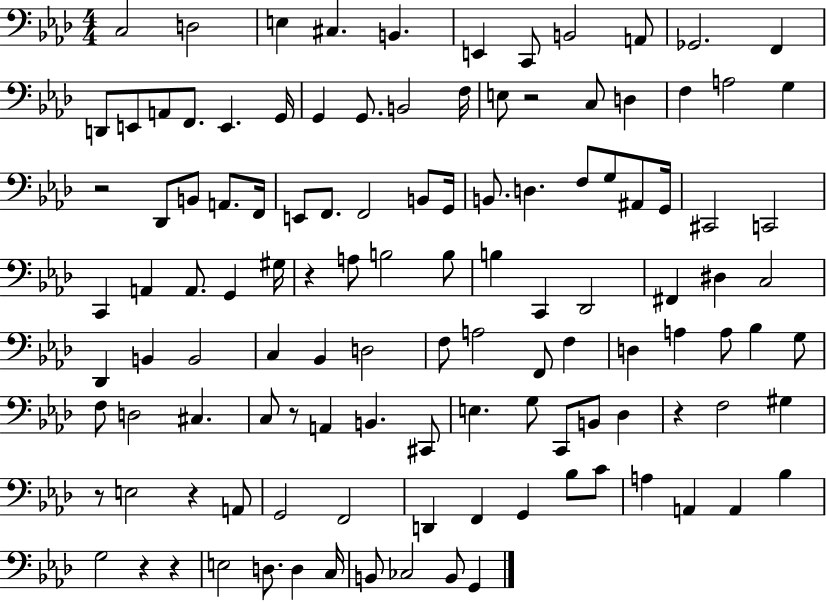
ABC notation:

X:1
T:
M:4/4
L:1/8
K:Ab clef=bass
C,4 =D,4 | =E,2 ^C,3 =B,,3 | =E,,2 C,, =B,,4 =A,, | _G,,6 F,,2 |
=D,, =E,, =A,, F,,3/2 =E,,3 G,,/2 | G,,2 G,,3/2 =B,,4 F,/2 | =E, z4 C, =D,2 | F,2 =A,4 G,2 |
z4 D,, =B,, =A,,3/2 F,,/2 | =E,, F,,3/2 F,,4 =B,, G,,/2 | =B,,3/2 =D,3 F, G, ^A,, G,,/2 | ^C,,4 =C,,4 |
C,,2 =A,,2 =A,,3/2 G,,2 ^G,/2 | z2 =A, =B,4 =B, | =B,2 C,,2 D,,4 | ^F,,2 ^D,2 C,4 |
D,,2 =B,,2 =B,,4 | C,2 B,,2 =D,4 | F, =A,4 F,, F,2 | =D,2 =A,2 =A, B,2 G, |
F, =D,4 ^C,3 | C, z =A,,2 =B,,3 ^C,, | =E,3 G, C,, =B,, D,2 | z2 F,4 ^G,2 |
z =E,4 z2 =A,, | G,,4 F,,4 | =D,,2 F,,2 G,,2 B, C | =A,2 =A,,2 =A,,2 B,2 |
G,4 z2 z2 | =E,4 =D,3/2 =D,2 C,/2 | =B,, _C,4 =B,, G,,2 |]